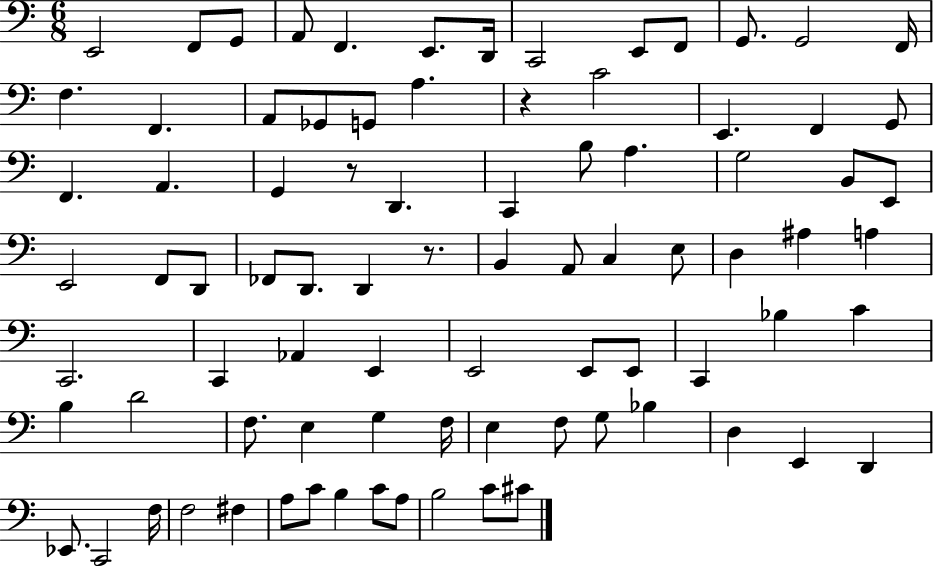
E2/h F2/e G2/e A2/e F2/q. E2/e. D2/s C2/h E2/e F2/e G2/e. G2/h F2/s F3/q. F2/q. A2/e Gb2/e G2/e A3/q. R/q C4/h E2/q. F2/q G2/e F2/q. A2/q. G2/q R/e D2/q. C2/q B3/e A3/q. G3/h B2/e E2/e E2/h F2/e D2/e Fb2/e D2/e. D2/q R/e. B2/q A2/e C3/q E3/e D3/q A#3/q A3/q C2/h. C2/q Ab2/q E2/q E2/h E2/e E2/e C2/q Bb3/q C4/q B3/q D4/h F3/e. E3/q G3/q F3/s E3/q F3/e G3/e Bb3/q D3/q E2/q D2/q Eb2/e. C2/h F3/s F3/h F#3/q A3/e C4/e B3/q C4/e A3/e B3/h C4/e C#4/e